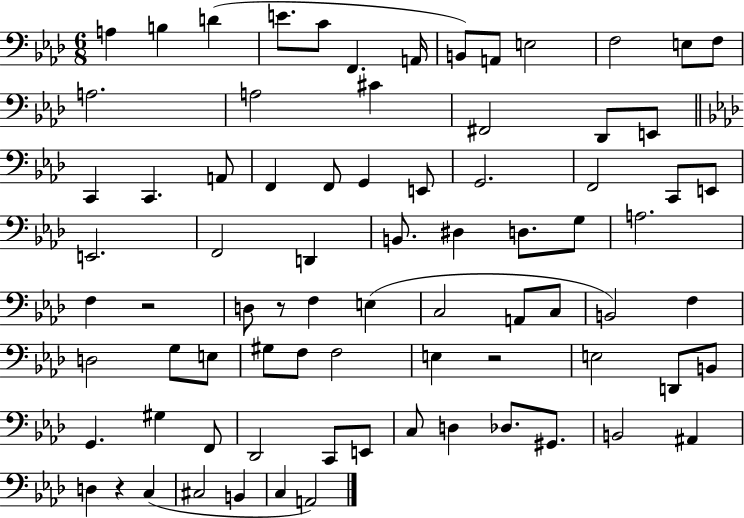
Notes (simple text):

A3/q B3/q D4/q E4/e. C4/e F2/q. A2/s B2/e A2/e E3/h F3/h E3/e F3/e A3/h. A3/h C#4/q F#2/h Db2/e E2/e C2/q C2/q. A2/e F2/q F2/e G2/q E2/e G2/h. F2/h C2/e E2/e E2/h. F2/h D2/q B2/e. D#3/q D3/e. G3/e A3/h. F3/q R/h D3/e R/e F3/q E3/q C3/h A2/e C3/e B2/h F3/q D3/h G3/e E3/e G#3/e F3/e F3/h E3/q R/h E3/h D2/e B2/e G2/q. G#3/q F2/e Db2/h C2/e E2/e C3/e D3/q Db3/e. G#2/e. B2/h A#2/q D3/q R/q C3/q C#3/h B2/q C3/q A2/h